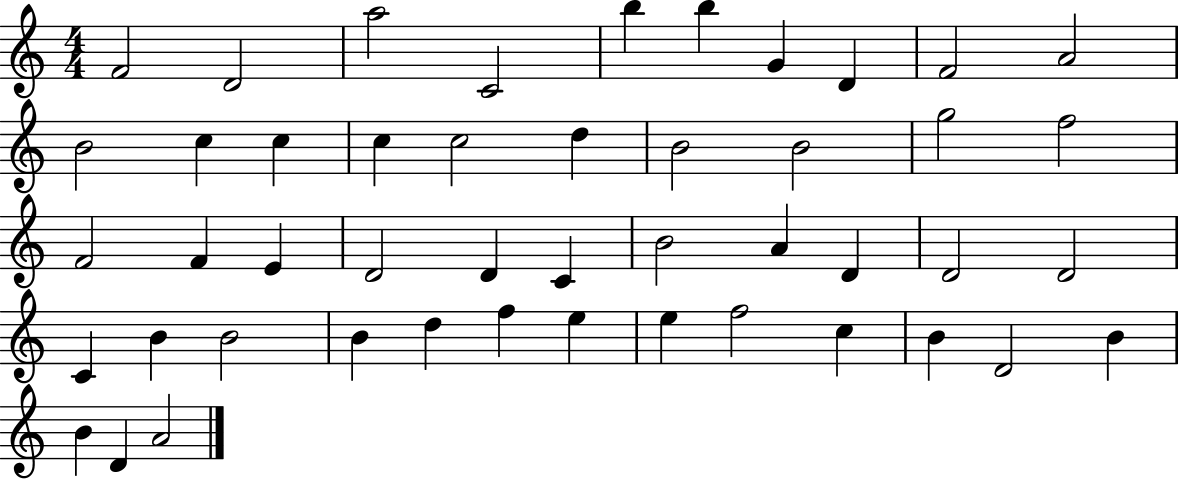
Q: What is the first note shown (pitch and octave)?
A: F4